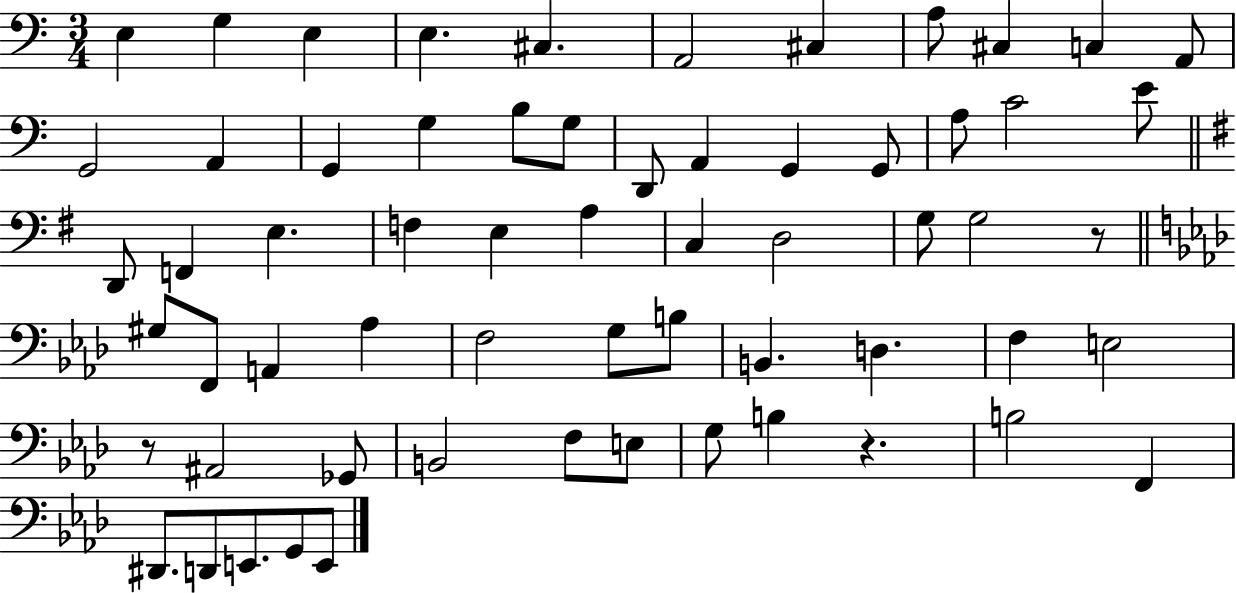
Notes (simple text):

E3/q G3/q E3/q E3/q. C#3/q. A2/h C#3/q A3/e C#3/q C3/q A2/e G2/h A2/q G2/q G3/q B3/e G3/e D2/e A2/q G2/q G2/e A3/e C4/h E4/e D2/e F2/q E3/q. F3/q E3/q A3/q C3/q D3/h G3/e G3/h R/e G#3/e F2/e A2/q Ab3/q F3/h G3/e B3/e B2/q. D3/q. F3/q E3/h R/e A#2/h Gb2/e B2/h F3/e E3/e G3/e B3/q R/q. B3/h F2/q D#2/e. D2/e E2/e. G2/e E2/e